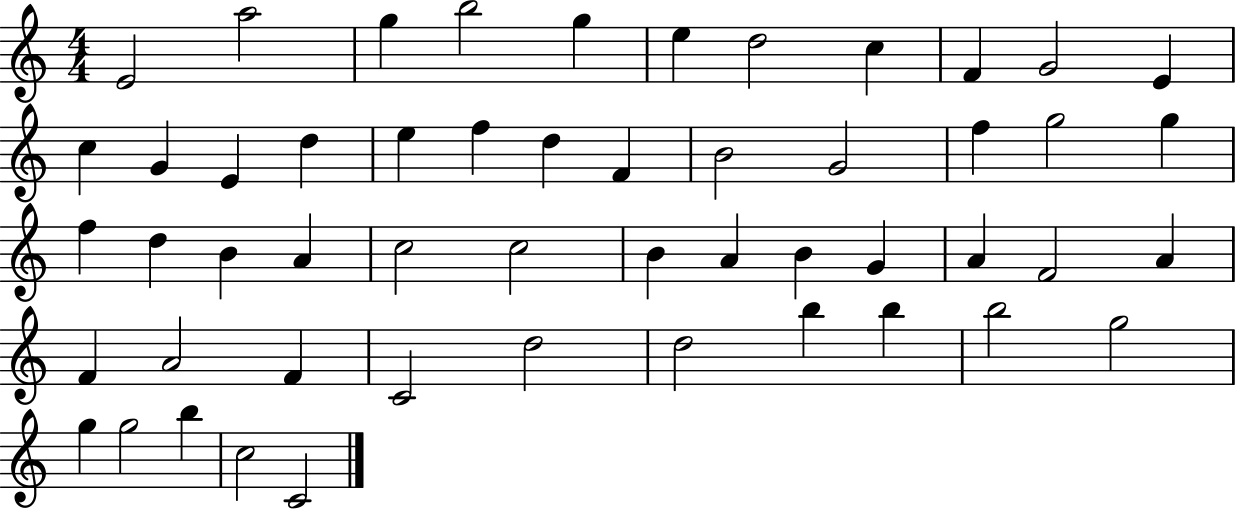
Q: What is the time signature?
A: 4/4